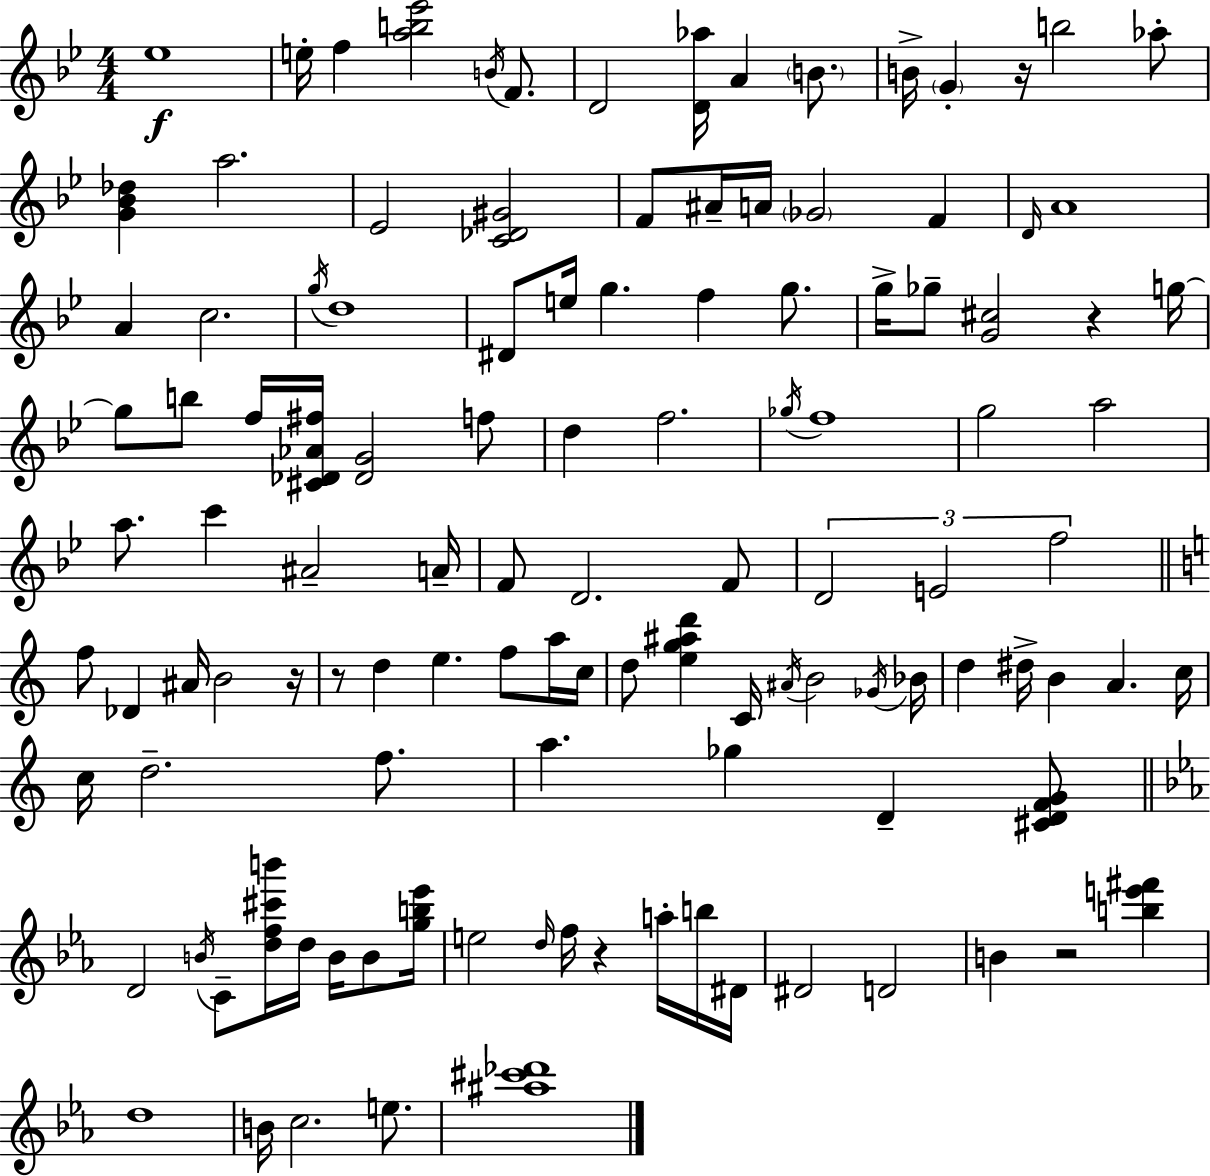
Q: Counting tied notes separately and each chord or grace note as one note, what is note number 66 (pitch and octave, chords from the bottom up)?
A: E5